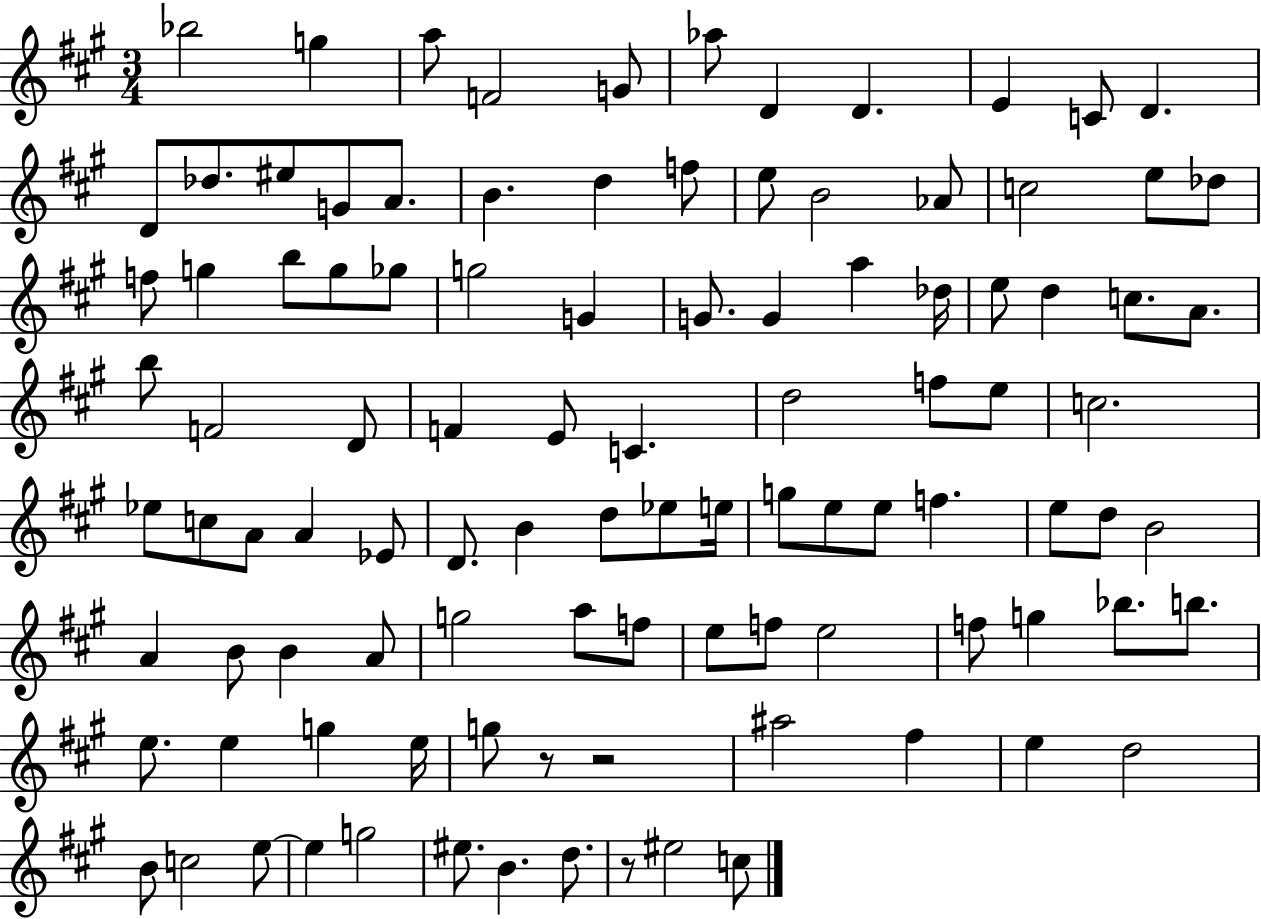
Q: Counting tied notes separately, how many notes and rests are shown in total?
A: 103